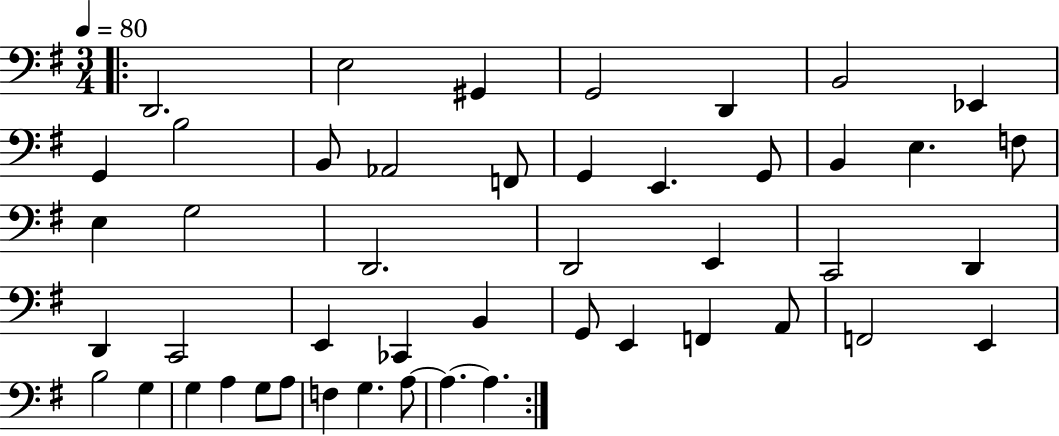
D2/h. E3/h G#2/q G2/h D2/q B2/h Eb2/q G2/q B3/h B2/e Ab2/h F2/e G2/q E2/q. G2/e B2/q E3/q. F3/e E3/q G3/h D2/h. D2/h E2/q C2/h D2/q D2/q C2/h E2/q Cb2/q B2/q G2/e E2/q F2/q A2/e F2/h E2/q B3/h G3/q G3/q A3/q G3/e A3/e F3/q G3/q. A3/e A3/q. A3/q.